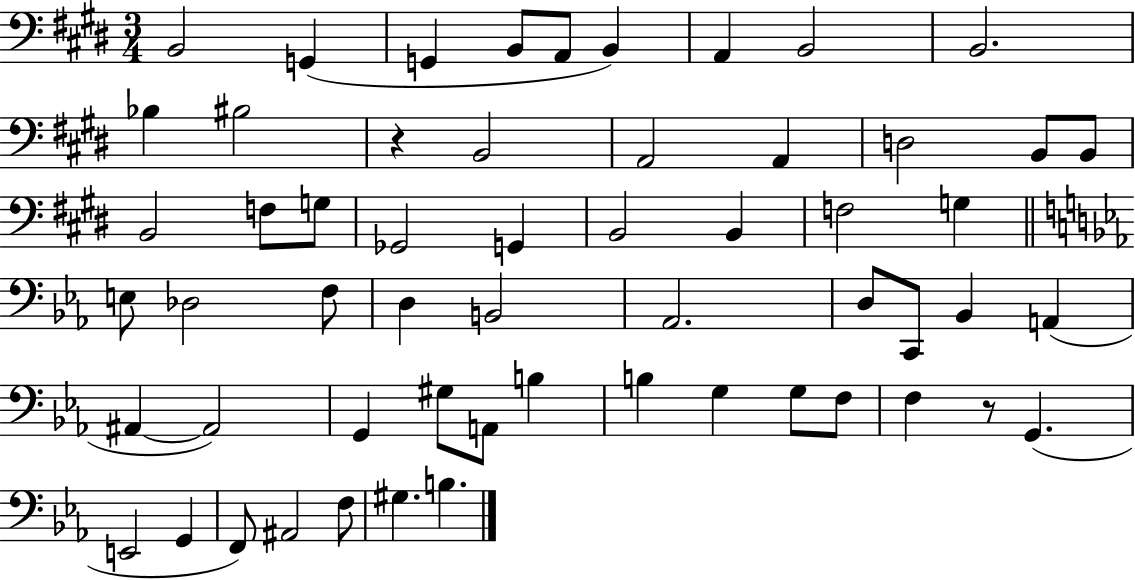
{
  \clef bass
  \numericTimeSignature
  \time 3/4
  \key e \major
  b,2 g,4( | g,4 b,8 a,8 b,4) | a,4 b,2 | b,2. | \break bes4 bis2 | r4 b,2 | a,2 a,4 | d2 b,8 b,8 | \break b,2 f8 g8 | ges,2 g,4 | b,2 b,4 | f2 g4 | \break \bar "||" \break \key c \minor e8 des2 f8 | d4 b,2 | aes,2. | d8 c,8 bes,4 a,4( | \break ais,4~ ais,2) | g,4 gis8 a,8 b4 | b4 g4 g8 f8 | f4 r8 g,4.( | \break e,2 g,4 | f,8) ais,2 f8 | gis4. b4. | \bar "|."
}